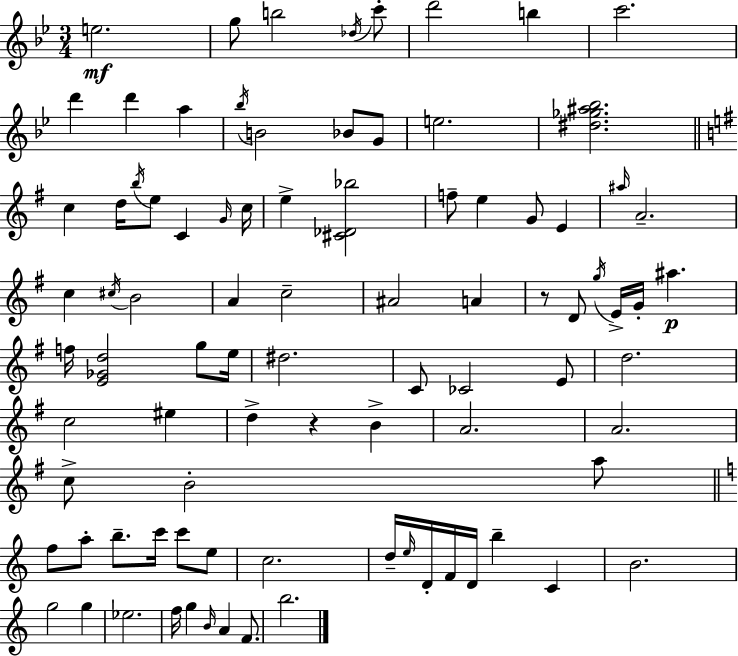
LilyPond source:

{
  \clef treble
  \numericTimeSignature
  \time 3/4
  \key g \minor
  e''2.\mf | g''8 b''2 \acciaccatura { des''16 } c'''8-. | d'''2 b''4 | c'''2. | \break d'''4 d'''4 a''4 | \acciaccatura { bes''16 } b'2 bes'8 g'8 | e''2. | <dis'' ges'' ais'' bes''>2. | \break \bar "||" \break \key e \minor c''4 d''16 \acciaccatura { b''16 } e''8 c'4 \grace { g'16 } c''16 | e''4-> <cis' des' bes''>2 | f''8-- e''4 g'8 e'4 | \grace { ais''16 } a'2.-- | \break c''4 \acciaccatura { cis''16 } b'2 | a'4 c''2-- | ais'2 a'4 | r8 d'8 \acciaccatura { g''16 } e'16-> g'16-. ais''4.\p | \break f''16 <e' ges' d''>2 g''8 e''16 | dis''2. | c'8 ces'2 e'8 | d''2. | \break c''2 eis''4 | d''4-> r4 b'4-> | a'2. | a'2. | \break c''8-> b'2-. a''8 | \bar "||" \break \key c \major f''8 a''8-. b''8.-- c'''16 c'''8 e''8 | c''2. | d''16-- \grace { e''16 } d'16-. f'16 d'16 b''4-- c'4 | b'2. | \break g''2 g''4 | ees''2. | f''16 g''4 \grace { b'16 } a'4 f'8. | b''2. | \break \bar "|."
}